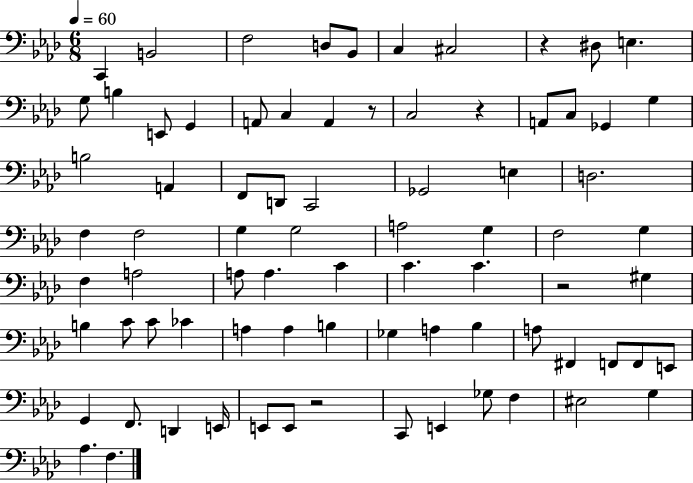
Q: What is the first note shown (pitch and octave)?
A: C2